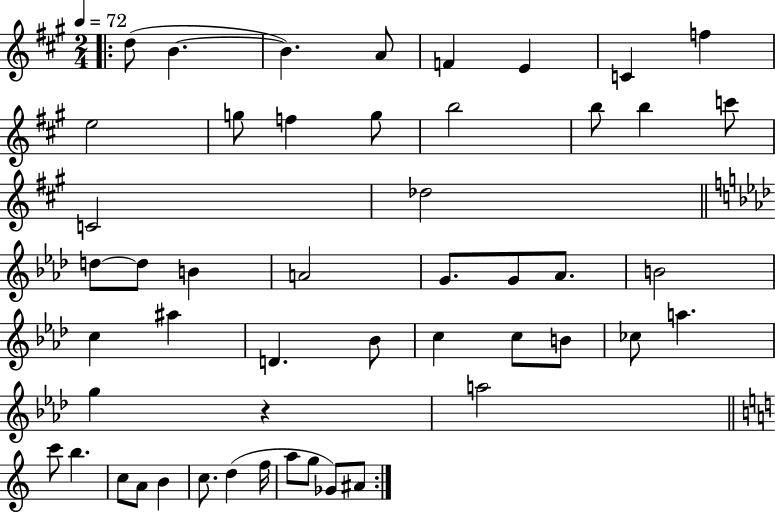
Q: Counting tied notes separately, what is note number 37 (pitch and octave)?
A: A5